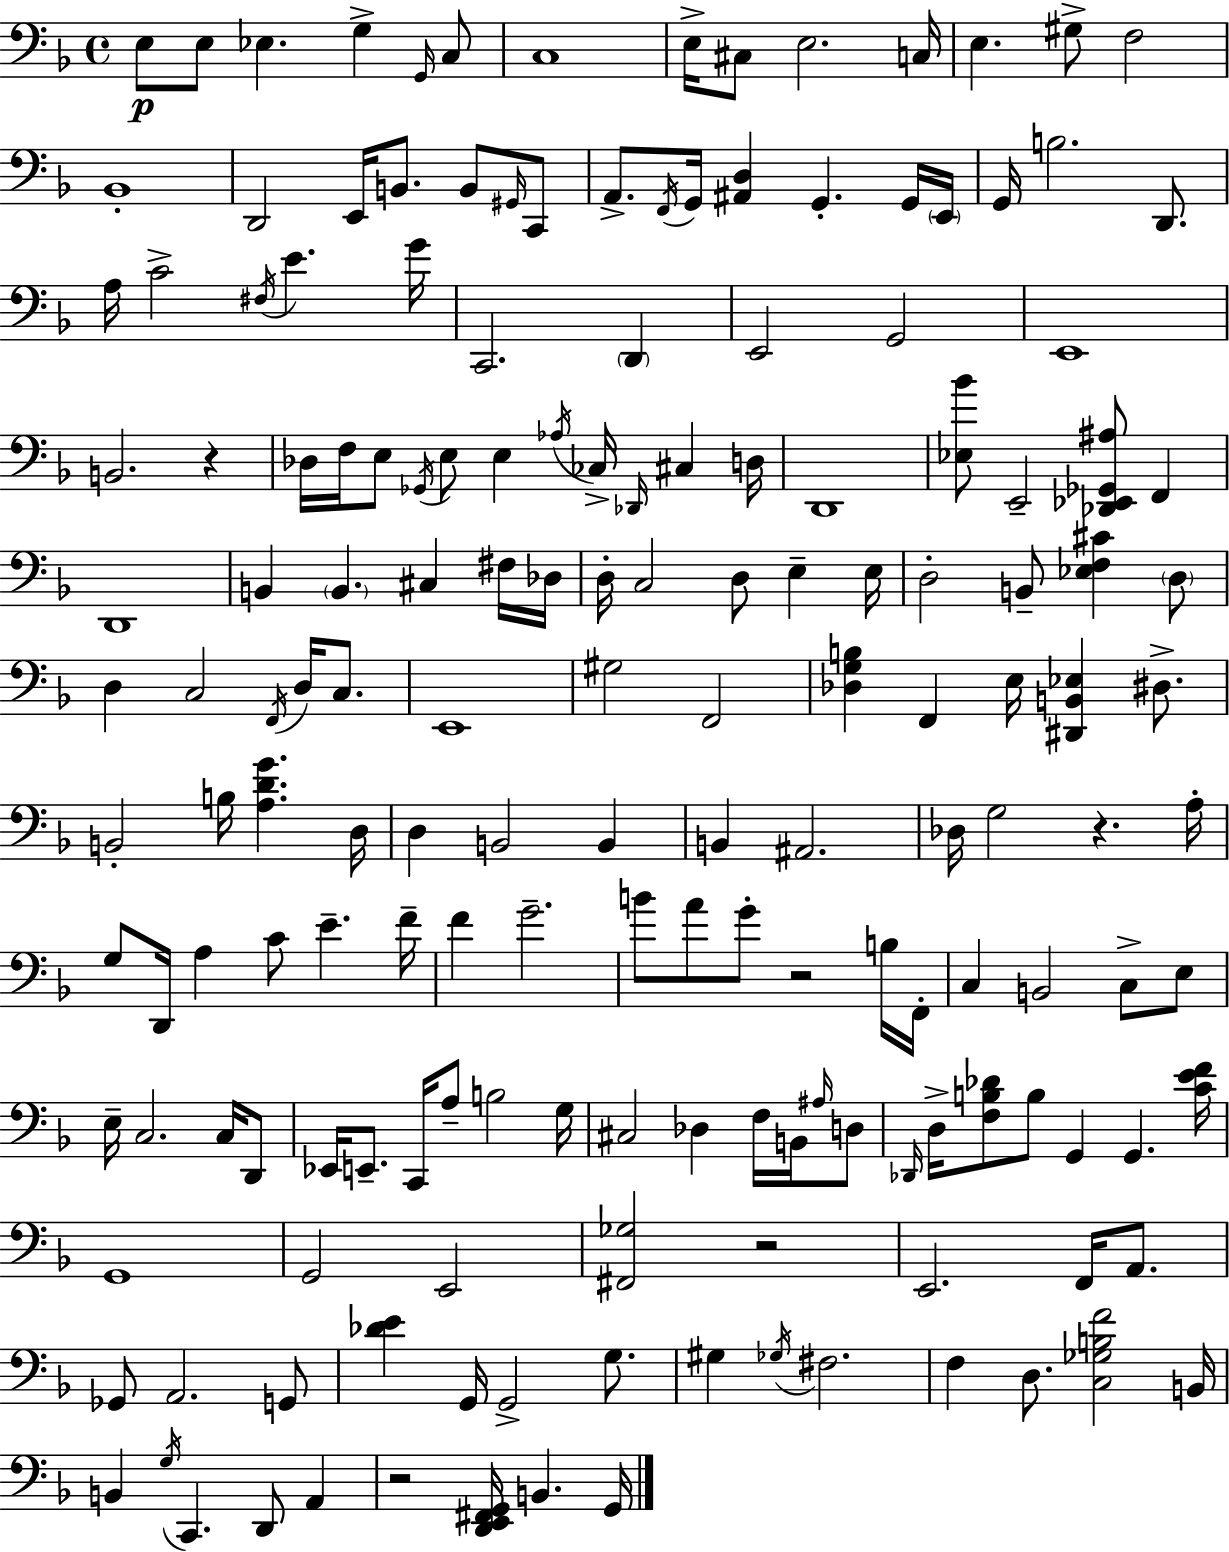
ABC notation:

X:1
T:
M:C
L:1/8
K:Dm clef=bass
!p!E, E, _E,3 !accent!G,2 {G,,/2} C, | C,8 | !accent!E,/2 ^C, E,6 =C,/2 | E,3 !accent!^G, F,4 |
.B,,8 | D,,4 E,,/2 =B,,3/2 =B,, {^G,,/2} C,, | !accent!A,,3/2 {/F,,/2} G,,/2 [^A,,D,]2 .G,,3 G,,/2 E,,/2 | G,,/2 =B,6 D,,3/2 |
A,/2 !accent!C4 {/^F,/2} E3 G/2 | C,,6 D,,2 | E,,4 G,,4 | E,,8 |
=B,,6 z2 | _D,/2 F,/2 E, {/_G,,/2} E, E,2 {/_A,/2} !accent!_C,/2 {_D,,/2} ^C,2 =D,/2 | D,,8 | [_E,B] !tenuto!=E,,4 [_D,,_E,,_G,,^A,] F,,2 |
D,,8 | =B,,2 =B,,3 ^C,2 ^F,/2 _D,/2 | .D,/2 C,4 D, !tenuto!E,2 E,/2 | .D,4 !tenuto!=B,, [_E,F,^C]2 D, |
D,2 C,4 {/F,,/2} D,/2 C,3/2 | E,,8 | ^G,4 F,,4 | [_D,G,=B,]2 F,,2 E,/2 [^D,,=B,,_E,]2 !accent!^D,3/2 |
.=B,,4 =B,/2 [A,DG]3 D,/2 | D,2 =B,,4 =B,,2 | =B,,2 ^A,,6 | _D,/2 G,4 z3 .A,/2 |
G, D,,/2 A,2 C !tenuto!E3 !tenuto!F/2 | F2 !tenuto!G6 | =B A .G z4 =B,/2 .F,,/2 | C,2 =B,,4 !accent!C, E, |
!tenuto!E,/2 C,6 C,/2 D,, | _E,,/2 !tenuto!=E,,3/2 C,,/2 !tenuto!A, =B,4 G,/2 | ^C,4 _D,2 F,/2 =B,,/2 {^A,/2} =D, | {_D,,/2} !accent!=D,/2 [F,=B,_D] =B, G,,2 G,,3 [CEF]/2 |
G,,8 | G,,4 E,,4 | [^F,,_G,]4 z4 | E,,6 F,,/2 A,,3/2 |
_G,, A,,6 =G,, | [_DE]2 G,,/2 !accent!G,,4 G,3/2 | ^G,2 {/_G,/2} ^F,6 | F,2 D,3/2 [C,_G,=B,F]4 =B,,/2 |
=B,,2 {/G,/2} C,,3 D,, A,,2 | z4 [D,,E,,^F,,G,,]/2 =B,,3 G,,/2 |]